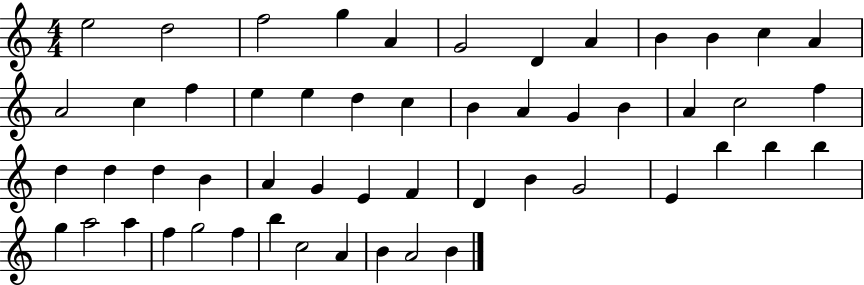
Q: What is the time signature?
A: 4/4